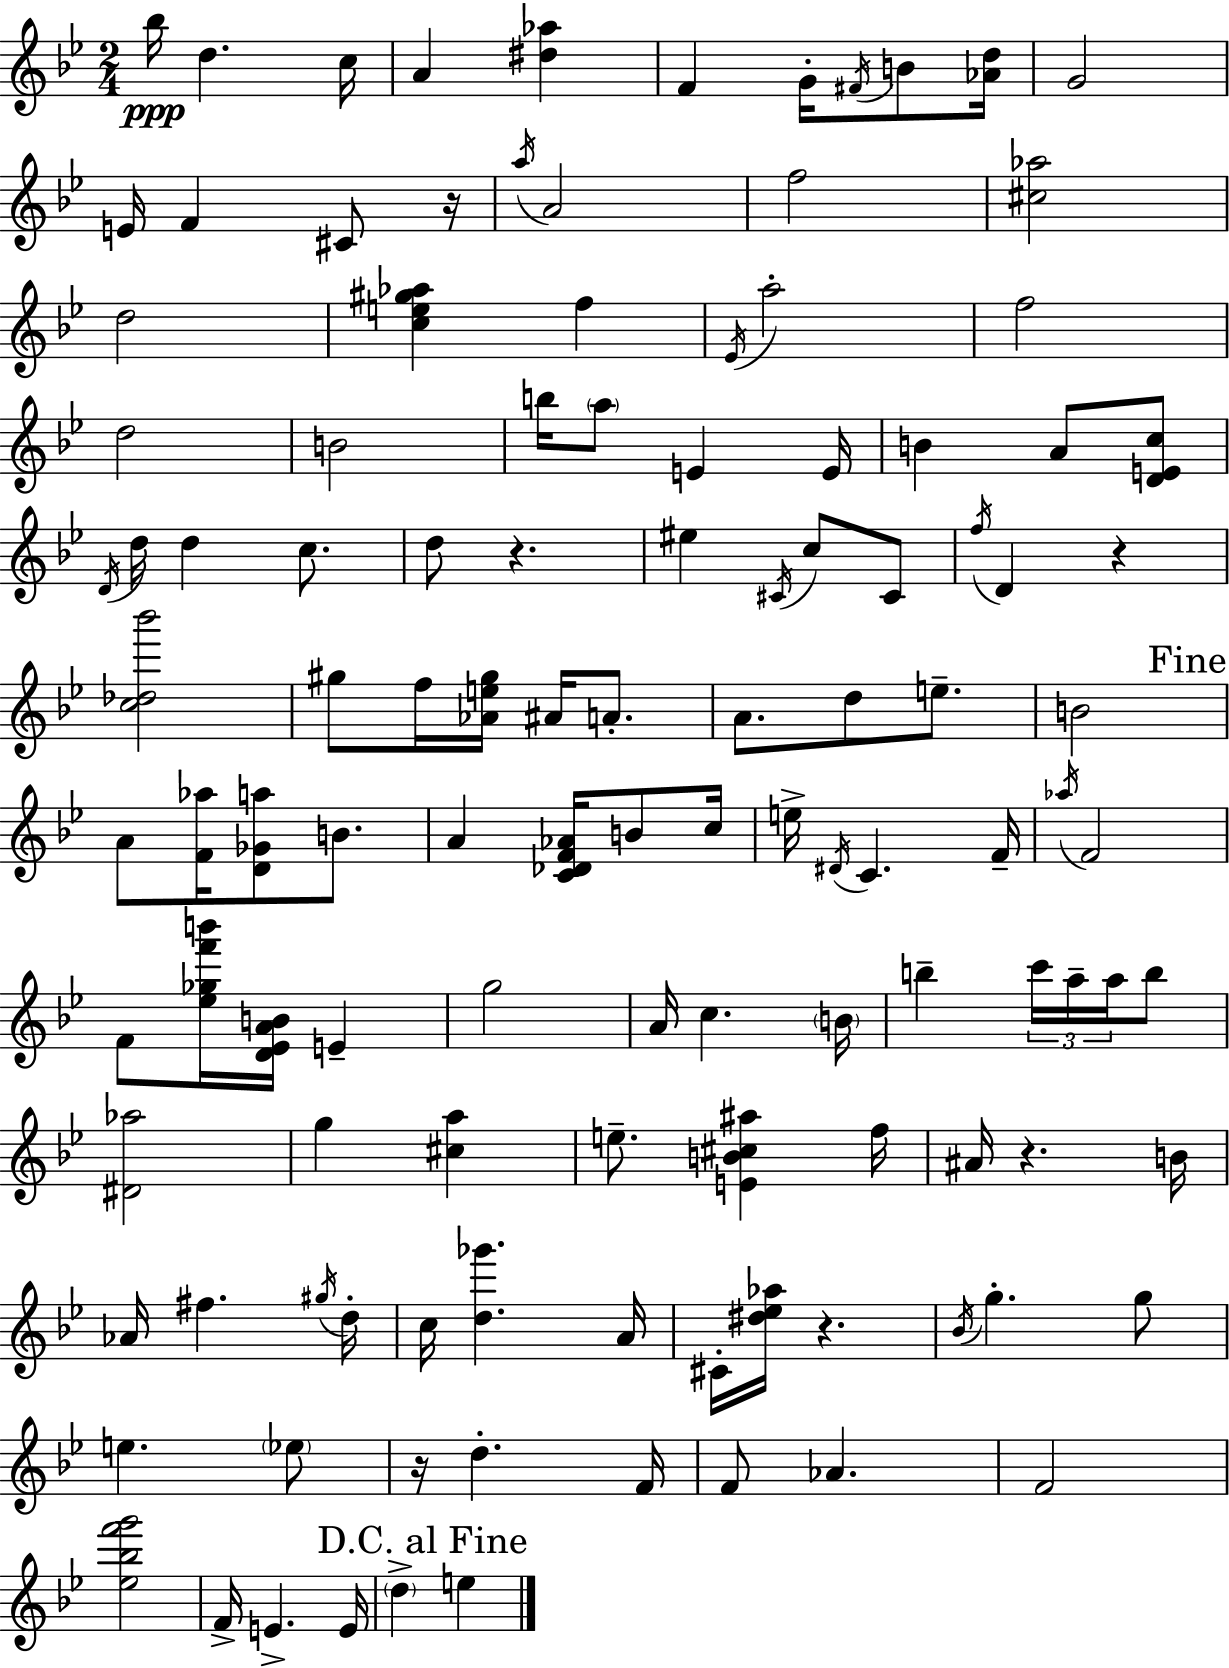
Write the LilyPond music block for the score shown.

{
  \clef treble
  \numericTimeSignature
  \time 2/4
  \key g \minor
  bes''16\ppp d''4. c''16 | a'4 <dis'' aes''>4 | f'4 g'16-. \acciaccatura { fis'16 } b'8 <aes' d''>16 | g'2 | \break e'16 f'4 cis'8 r16 | \acciaccatura { a''16 } a'2 | f''2 | <cis'' aes''>2 | \break d''2 | <c'' e'' gis'' aes''>4 f''4 | \acciaccatura { ees'16 } a''2-. | f''2 | \break d''2 | b'2 | b''16 \parenthesize a''8 e'4 e'16 | b'4 a'8 <d' e' c''>8 | \break \acciaccatura { d'16 } d''16 d''4 c''8. | d''8 r4. | eis''4 \acciaccatura { cis'16 } c''8 cis'8 | \acciaccatura { f''16 } d'4 r4 | \break <c'' des'' bes'''>2 | gis''8 f''16 <aes' e'' gis''>16 ais'16 a'8.-. | a'8. d''8 e''8.-- | b'2 | \break \once \override Score.RehearsalMark.break-visibility = #begin-of-line-invisible \once \override Score.RehearsalMark.self-alignment-X = #RIGHT \mark "Fine" a'8 <f' aes''>16 <d' ges' a''>8 b'8. | a'4 <c' des' f' aes'>16 b'8 c''16 | e''16-> \acciaccatura { dis'16 } c'4. f'16-- | \acciaccatura { aes''16 } f'2 | \break f'8 <ees'' ges'' f''' b'''>16 <d' ees' a' b'>16 e'4-- | g''2 | a'16 c''4. \parenthesize b'16 | b''4-- \tuplet 3/2 { c'''16 a''16-- a''16 } b''8 | \break <dis' aes''>2 | g''4 <cis'' a''>4 | e''8.-- <e' b' cis'' ais''>4 f''16 | ais'16 r4. b'16 | \break aes'16 fis''4. \acciaccatura { gis''16 } d''16-. | c''16 <d'' ges'''>4. a'16 | cis'16-. <dis'' ees'' aes''>16 r4. | \acciaccatura { bes'16 } g''4.-. g''8 | \break e''4. \parenthesize ees''8 | r16 d''4.-. f'16 | f'8 aes'4. | f'2 | \break <ees'' bes'' f''' g'''>2 | f'16-> e'4.-> e'16 | \parenthesize d''4-> e''4 | \once \override Score.RehearsalMark.break-visibility = #begin-of-line-invisible \once \override Score.RehearsalMark.self-alignment-X = #RIGHT \mark "D.C. al Fine" \bar "|."
}